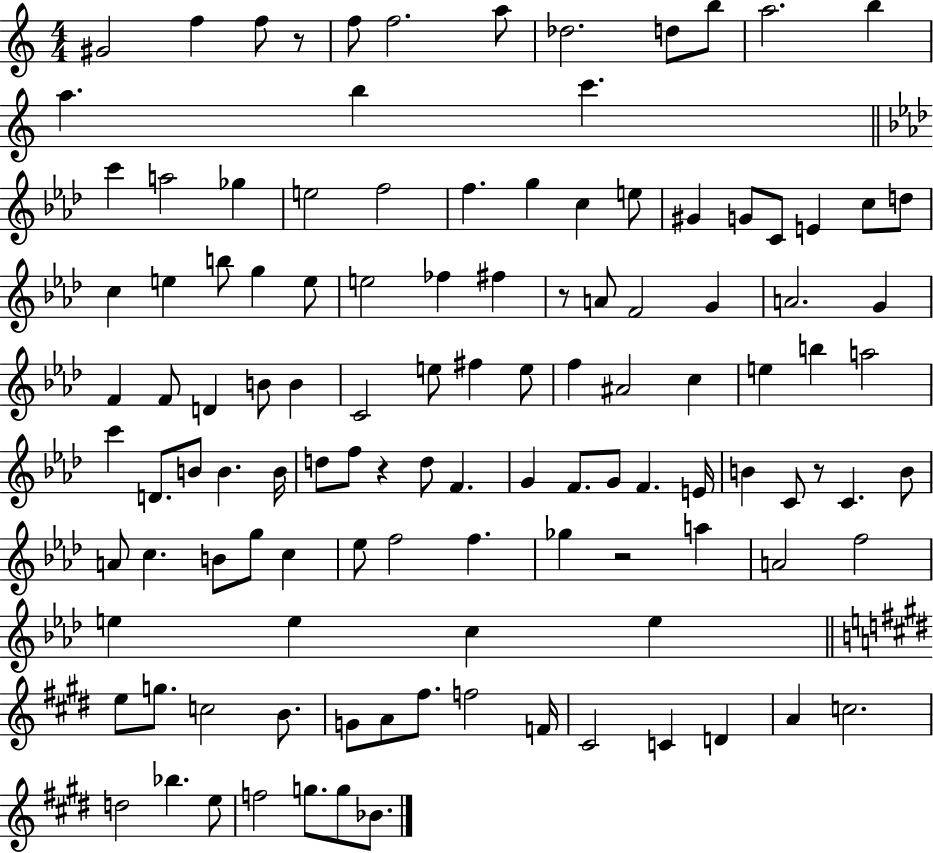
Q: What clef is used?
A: treble